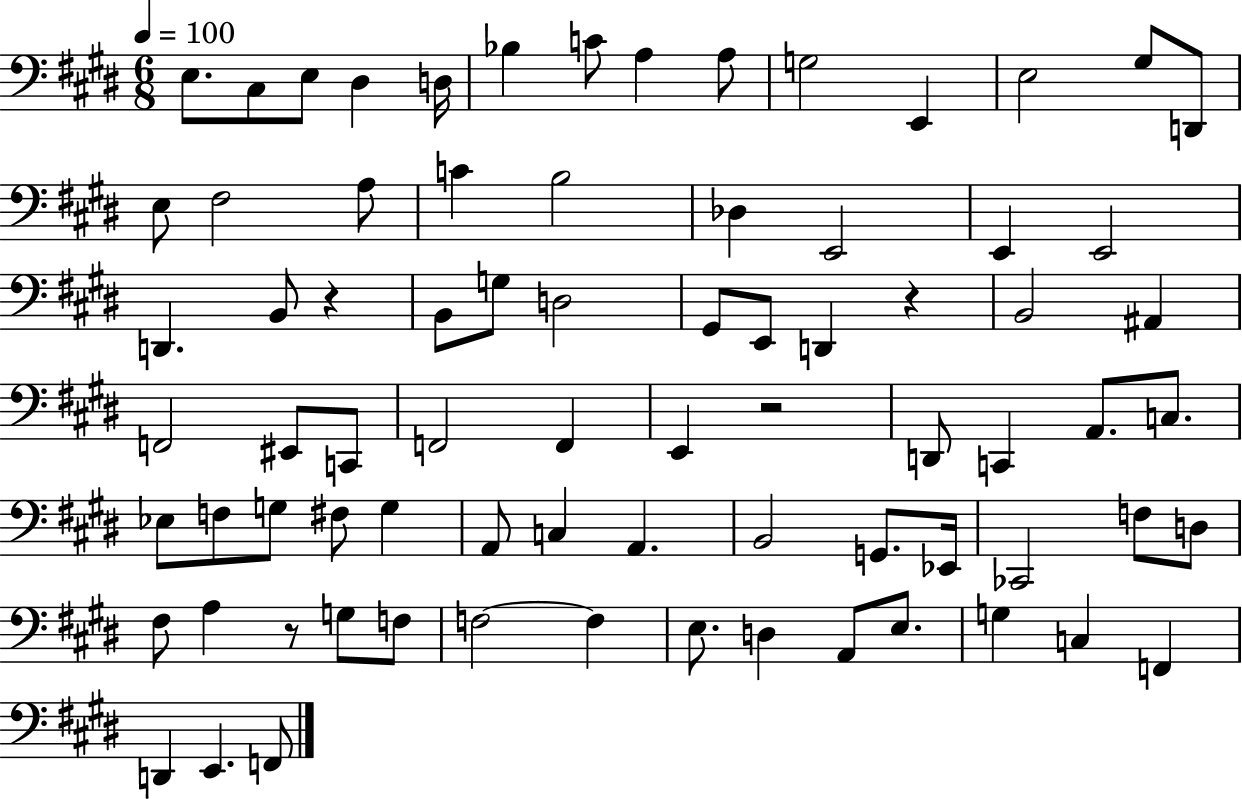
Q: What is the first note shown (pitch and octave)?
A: E3